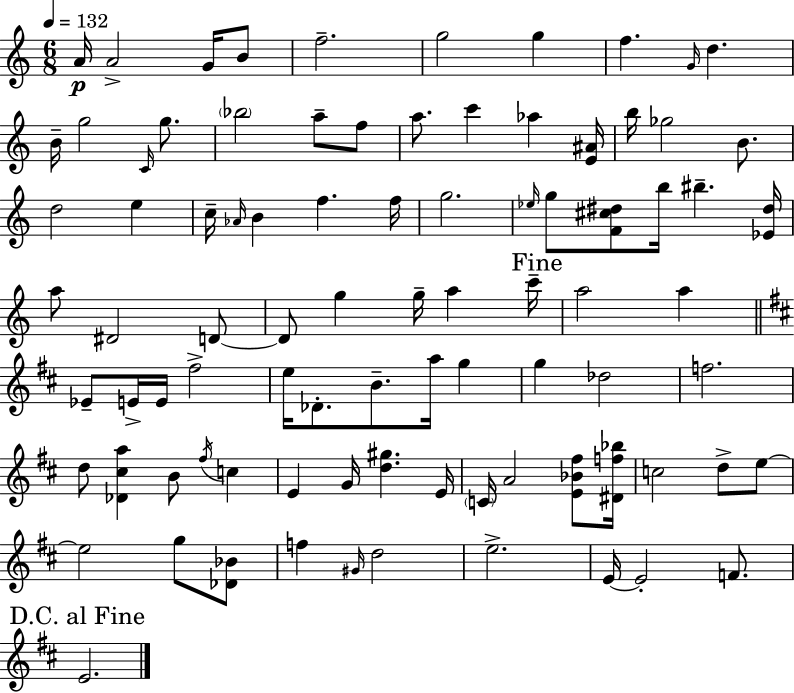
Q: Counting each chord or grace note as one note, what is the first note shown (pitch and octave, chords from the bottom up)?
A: A4